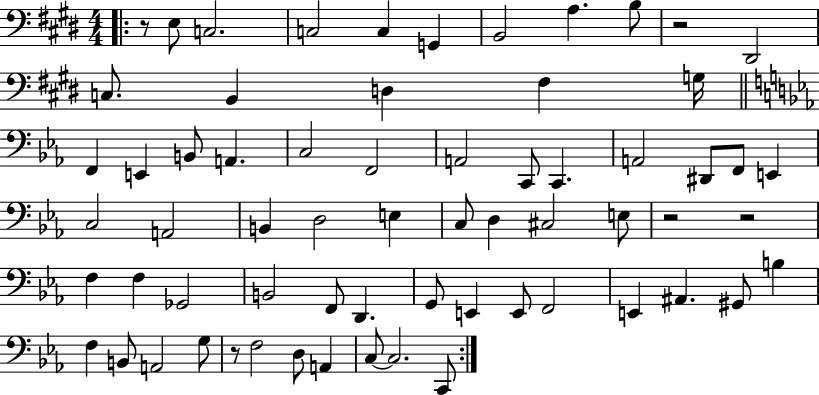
{
  \clef bass
  \numericTimeSignature
  \time 4/4
  \key e \major
  \repeat volta 2 { \bar ".|:" r8 e8 c2. | c2 c4 g,4 | b,2 a4. b8 | r2 dis,2 | \break c8. b,4 d4 fis4 g16 | \bar "||" \break \key c \minor f,4 e,4 b,8 a,4. | c2 f,2 | a,2 c,8 c,4. | a,2 dis,8 f,8 e,4 | \break c2 a,2 | b,4 d2 e4 | c8 d4 cis2 e8 | r2 r2 | \break f4 f4 ges,2 | b,2 f,8 d,4. | g,8 e,4 e,8 f,2 | e,4 ais,4. gis,8 b4 | \break f4 b,8 a,2 g8 | r8 f2 d8 a,4 | c8~ c2. c,8 | }
}